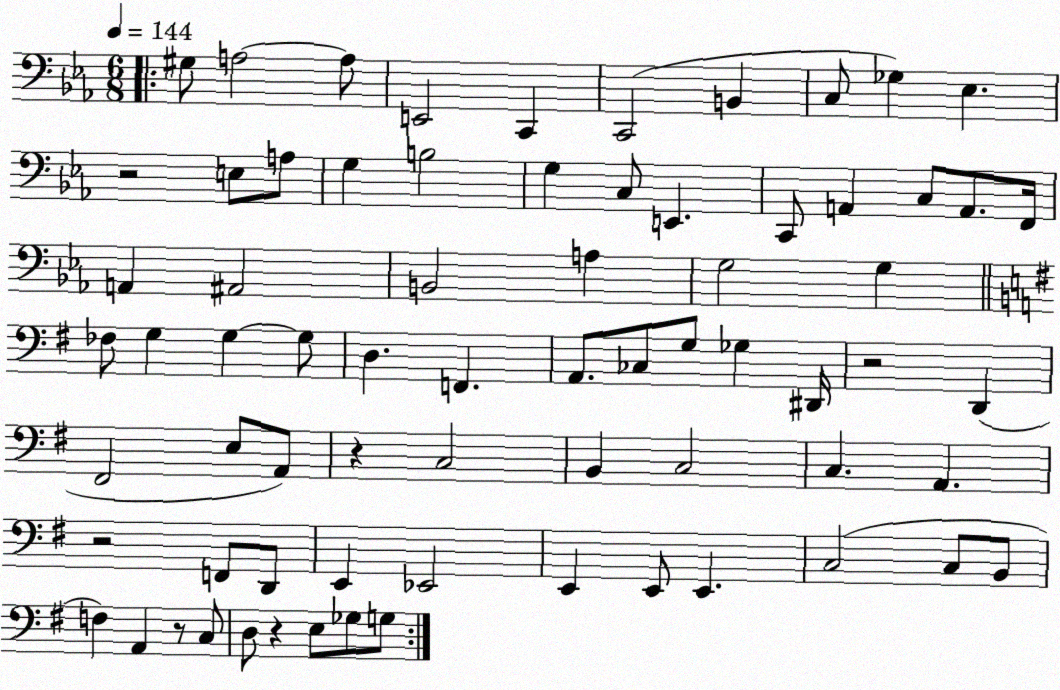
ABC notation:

X:1
T:
M:6/8
L:1/8
Q:1/4=144
K:Eb clef=bass
|: ^G, =A,4- =A, | =E,,4 C,,2 | (C,,4 =B,,2 | C, _G,2) E,3 |
z4 =E, =A, | G,2 =B,4 | G,2 C, =E,,3 | C,, =A,,2 C, =A,,3/2 F,,/2 |
=A,,2 ^A,,4 | =B,,4 =A,2 | G,4 G,2 ||
K:G clef=bass
_F, G,2 G,2- G, | D,3 =F,,3 | A,,3/2 _C, G, _G,2 ^D,,/2 | z4 (D,,2 |
F,,4 E, A,,) | z2 C,4 | B,,2 C,4 | C,3 A,,3 |
z4 =F,, D,, | E,,2 _E,,4 | E,,2 E,, E,,3 | (C,4 C, B,, |
=F,2) A,,2 z C, | D, z2 E, _G, =G, :|